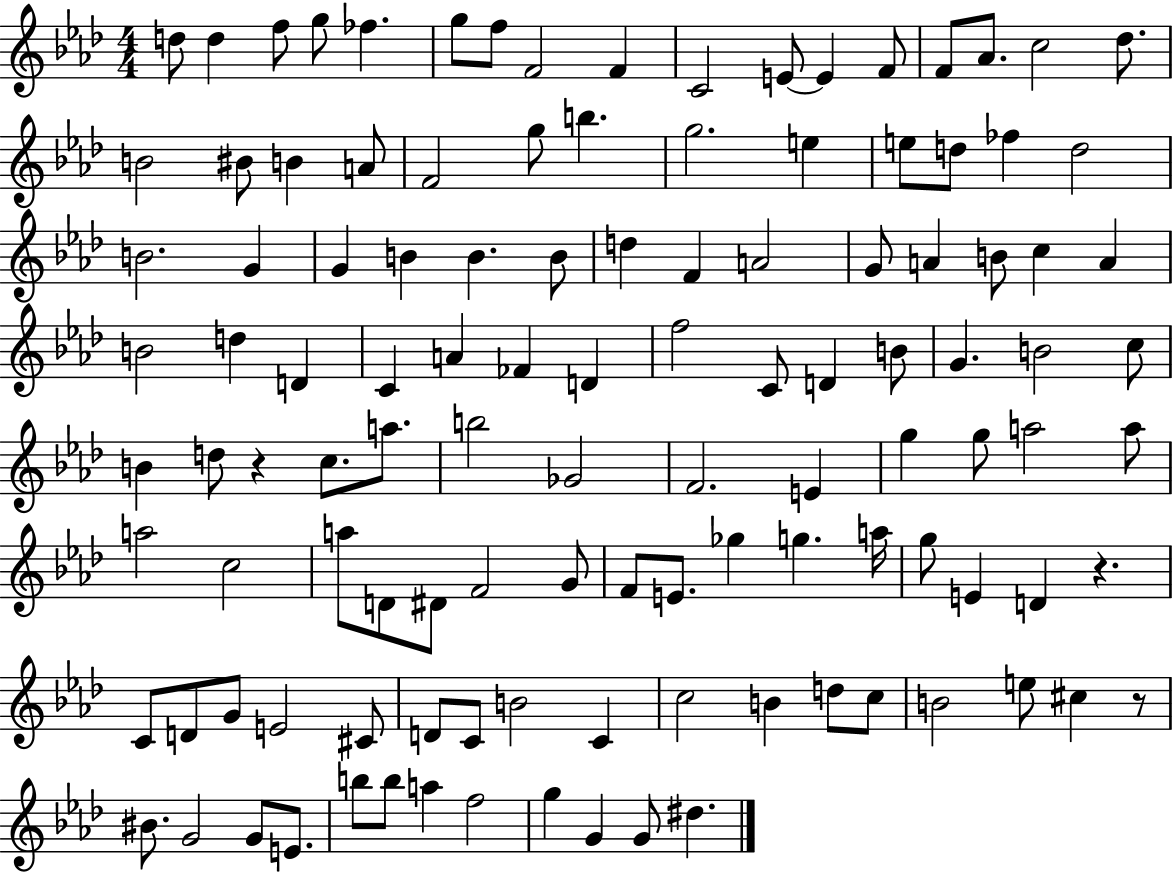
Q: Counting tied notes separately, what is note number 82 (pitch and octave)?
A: A5